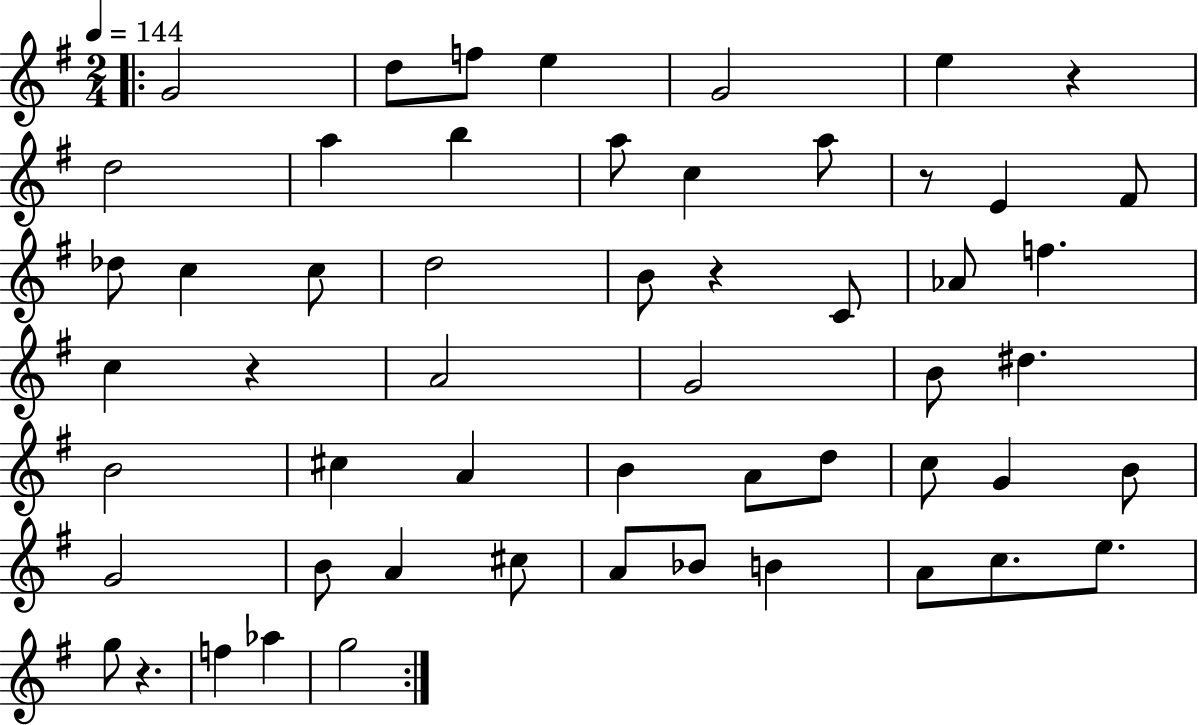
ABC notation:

X:1
T:
M:2/4
L:1/8
Q:1/4=144
K:G
|: G4 | d =f e2 | G4 | e2 z2 |
d4 | a2 b2 | a c2 a | z E2 F |
_d c2 c | d4 | B z2 C | _A =f3 |
c2 z2 | A4 | G4 | B ^d3 |
B4 | ^c2 A2 | B2 A d | c G2 B |
G4 | B A2 ^c | A _B =B2 | A c3/2 e3/2 |
g z3 | =f2 _a2 | g4 :|